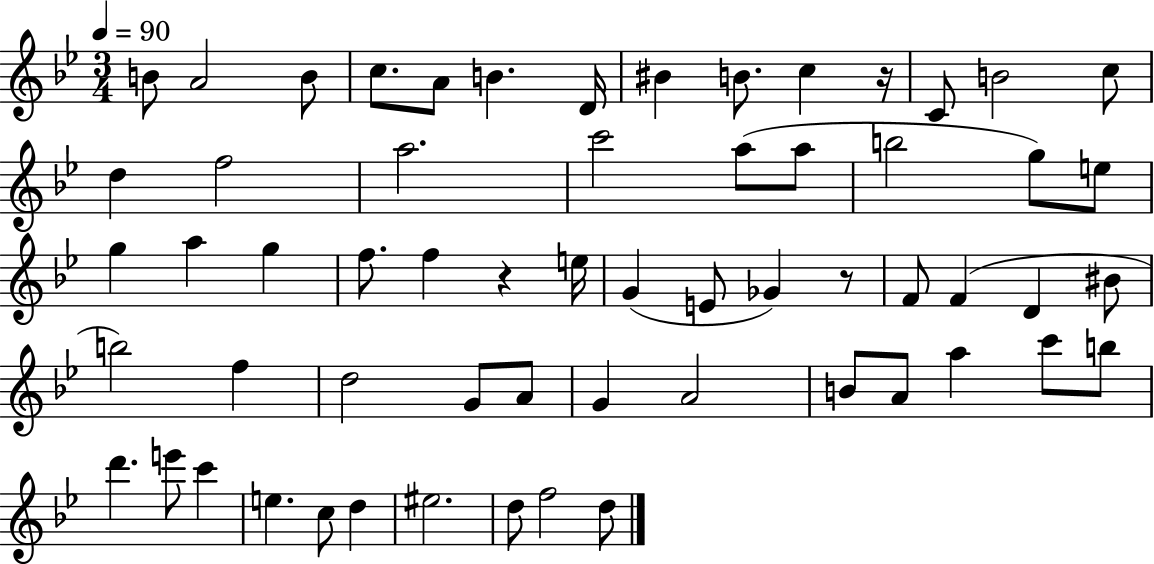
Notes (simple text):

B4/e A4/h B4/e C5/e. A4/e B4/q. D4/s B#4/q B4/e. C5/q R/s C4/e B4/h C5/e D5/q F5/h A5/h. C6/h A5/e A5/e B5/h G5/e E5/e G5/q A5/q G5/q F5/e. F5/q R/q E5/s G4/q E4/e Gb4/q R/e F4/e F4/q D4/q B#4/e B5/h F5/q D5/h G4/e A4/e G4/q A4/h B4/e A4/e A5/q C6/e B5/e D6/q. E6/e C6/q E5/q. C5/e D5/q E#5/h. D5/e F5/h D5/e